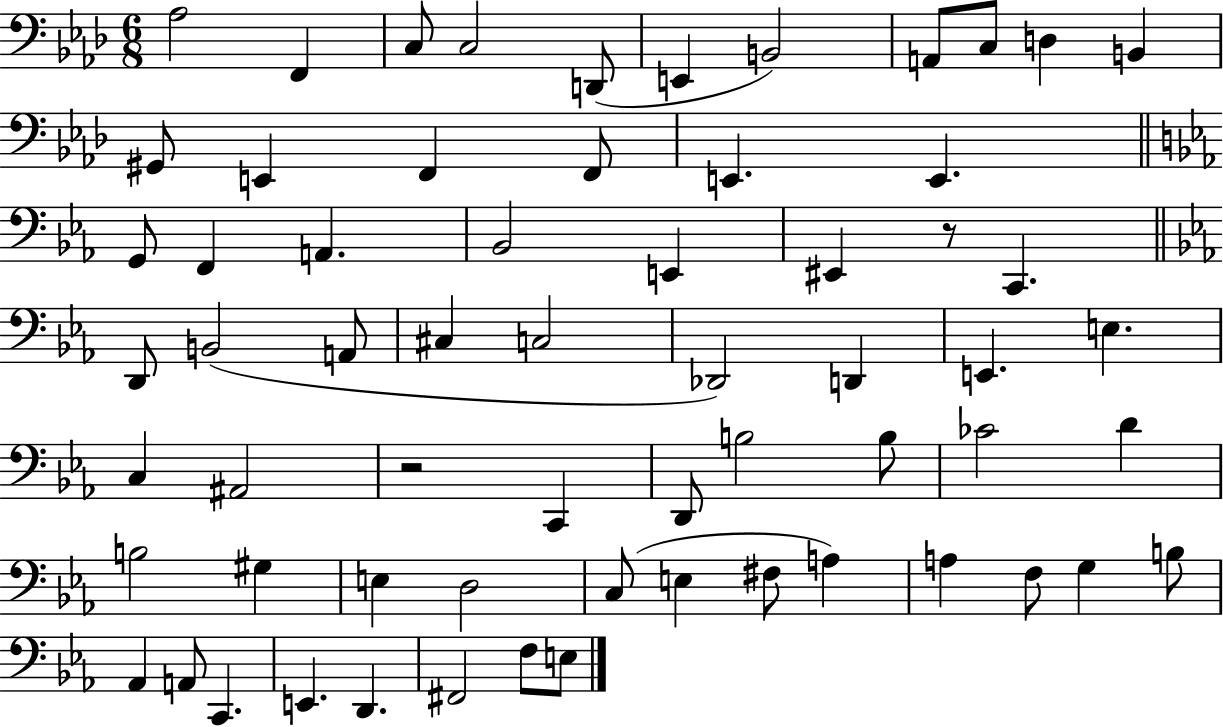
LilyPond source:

{
  \clef bass
  \numericTimeSignature
  \time 6/8
  \key aes \major
  aes2 f,4 | c8 c2 d,8( | e,4 b,2) | a,8 c8 d4 b,4 | \break gis,8 e,4 f,4 f,8 | e,4. e,4. | \bar "||" \break \key c \minor g,8 f,4 a,4. | bes,2 e,4 | eis,4 r8 c,4. | \bar "||" \break \key c \minor d,8 b,2( a,8 | cis4 c2 | des,2) d,4 | e,4. e4. | \break c4 ais,2 | r2 c,4 | d,8 b2 b8 | ces'2 d'4 | \break b2 gis4 | e4 d2 | c8( e4 fis8 a4) | a4 f8 g4 b8 | \break aes,4 a,8 c,4. | e,4. d,4. | fis,2 f8 e8 | \bar "|."
}